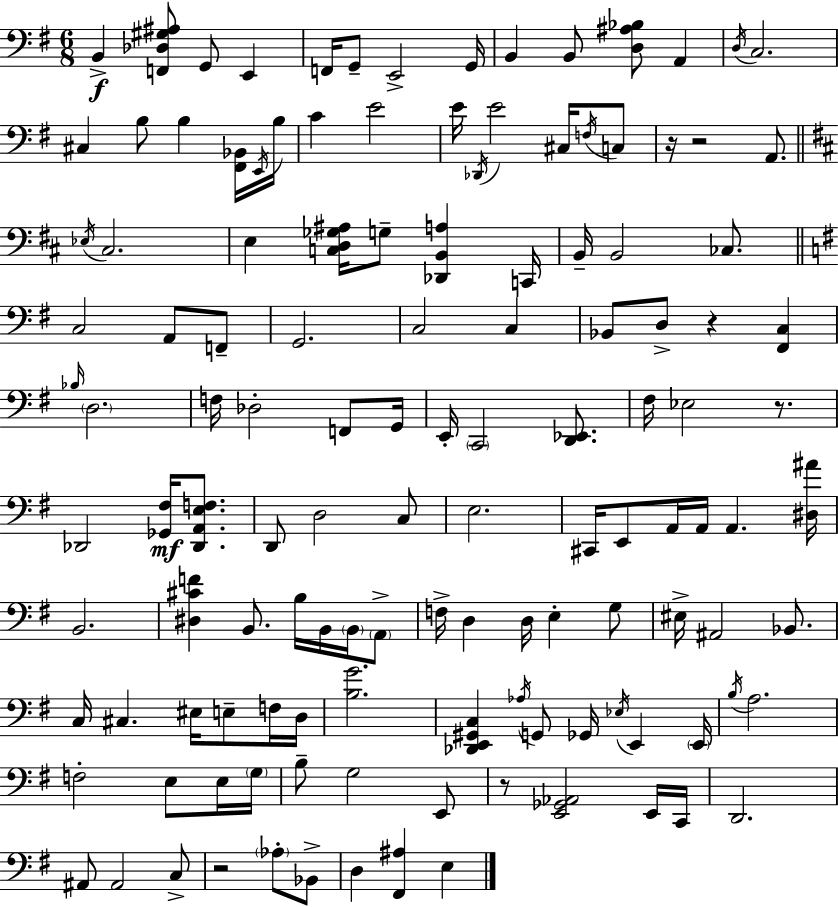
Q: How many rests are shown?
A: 6